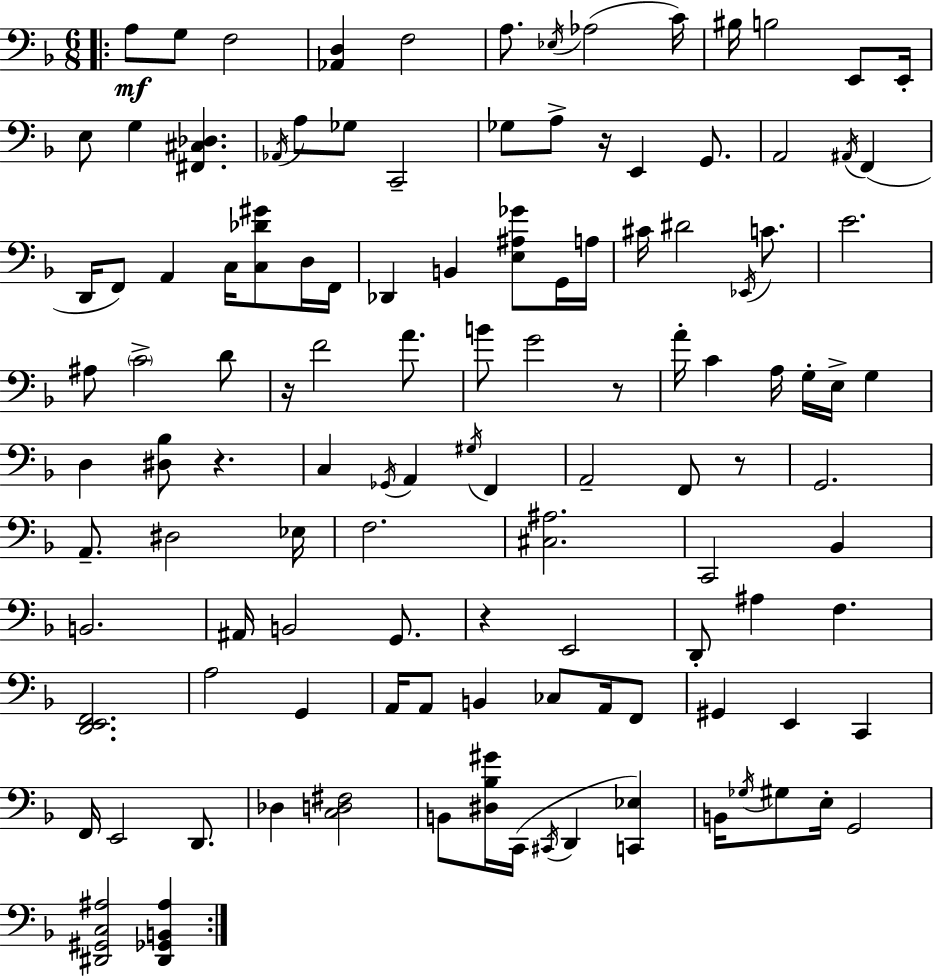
{
  \clef bass
  \numericTimeSignature
  \time 6/8
  \key f \major
  \repeat volta 2 { \bar ".|:" a8\mf g8 f2 | <aes, d>4 f2 | a8. \acciaccatura { ees16 }( aes2 c'16) | bis16 b2 e,8 e,16-. | \break e8 g4 <fis, cis des>4. | \acciaccatura { aes,16 } a8 ges8 c,2-- | ges8 a8-> r16 e,4 g,8. | a,2 \acciaccatura { ais,16 } f,4( | \break d,16 f,8) a,4 c16 <c des' gis'>8 d16 f,16 | des,4 b,4 <e ais ges'>8 g,16 a16 | cis'16 dis'2 \acciaccatura { ees,16 } c'8. | e'2. | \break ais8 \parenthesize c'2-> d'8 | r16 f'2 a'8. | b'8 g'2 r8 | a'16-. c'4 a16 g16-. e16-> g4 | \break d4 <dis bes>8 r4. | c4 \acciaccatura { ges,16 } a,4 \acciaccatura { gis16 } f,4 | a,2-- f,8 r8 | g,2. | \break a,8.-- dis2 ees16 | f2. | <cis ais>2. | c,2 bes,4 | \break b,2. | ais,16 b,2 g,8. | r4 e,2 | d,8-. ais4 f4. | \break <d, e, f,>2. | a2 g,4 | a,16 a,8 b,4 ces8 a,16 f,8 | gis,4 e,4 c,4 | \break f,16 e,2 d,8. | des4 <c d fis>2 | b,8 <dis bes gis'>16 c,16( \acciaccatura { cis,16 } d,4 <c, ees>4) | b,16 \acciaccatura { ges16 } gis8 e16-. g,2 | \break <dis, gis, c ais>2 <dis, ges, b, ais>4 | }
}